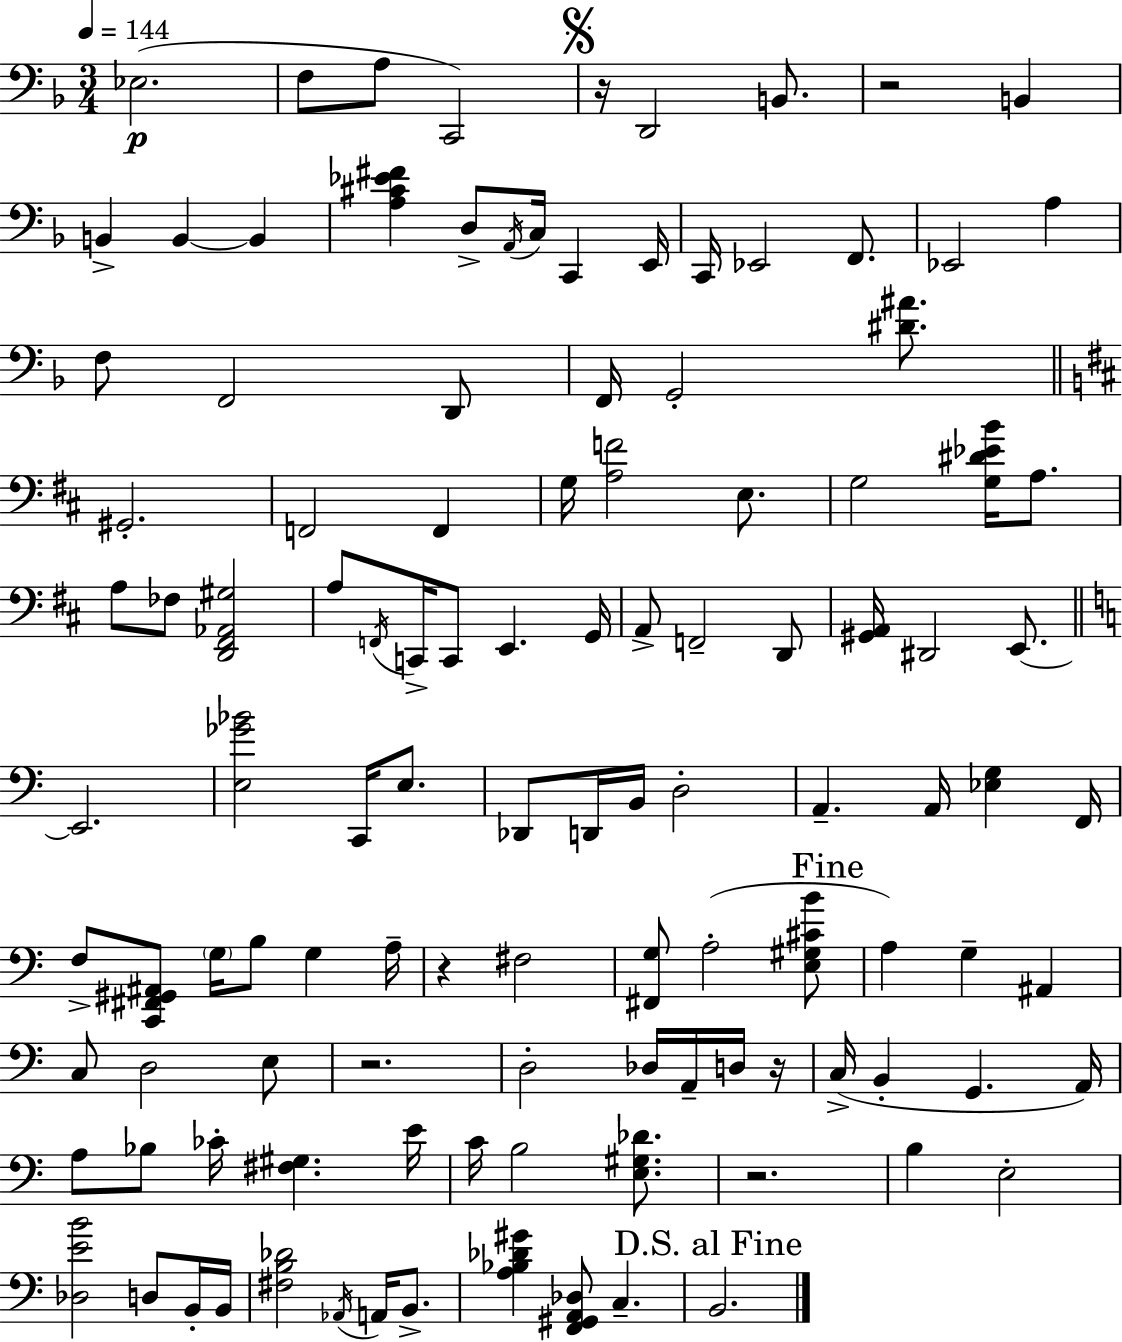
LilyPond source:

{
  \clef bass
  \numericTimeSignature
  \time 3/4
  \key f \major
  \tempo 4 = 144
  ees2.(\p | f8 a8 c,2) | \mark \markup { \musicglyph "scripts.segno" } r16 d,2 b,8. | r2 b,4 | \break b,4-> b,4~ b,4 | <a cis' ees' fis'>4 d8-> \acciaccatura { a,16 } c16 c,4 e,16 | c,16 ees,2 f,8. | ees,2 a4 | \break f8 f,2 d,8 | f,16 g,2-. <dis' ais'>8. | \bar "||" \break \key d \major gis,2.-. | f,2 f,4 | g16 <a f'>2 e8. | g2 <g dis' ees' b'>16 a8. | \break a8 fes8 <d, fis, aes, gis>2 | a8 \acciaccatura { f,16 } c,16-> c,8 e,4. g,16 | a,8-> f,2-- d,8 | <gis, a,>16 dis,2 e,8.~ | \break \bar "||" \break \key a \minor e,2. | <e ges' bes'>2 c,16 e8. | des,8 d,16 b,16 d2-. | a,4.-- a,16 <ees g>4 f,16 | \break f8-> <c, fis, gis, ais,>8 \parenthesize g16 b8 g4 a16-- | r4 fis2 | <fis, g>8 a2-.( <e gis cis' b'>8 | \once \override Score.RehearsalMark.break-visibility = #begin-of-line-invisible \once \override Score.RehearsalMark.self-alignment-X = #RIGHT \mark "Fine" a4) g4-- ais,4 | \break c8 d2 e8 | r2. | d2-. des16 a,16-- d16 r16 | c16->( b,4-. g,4. a,16) | \break a8 bes8 ces'16-. <fis gis>4. e'16 | c'16 b2 <e gis des'>8. | r2. | b4 e2-. | \break <des e' b'>2 d8 b,16-. b,16 | <fis b des'>2 \acciaccatura { aes,16 } a,16 b,8.-> | <a bes des' gis'>4 <f, gis, a, des>8 c4.-- | b,2. | \break \once \override Score.RehearsalMark.break-visibility = #begin-of-line-invisible \once \override Score.RehearsalMark.self-alignment-X = #RIGHT \mark "D.S. al Fine" \bar "|."
}